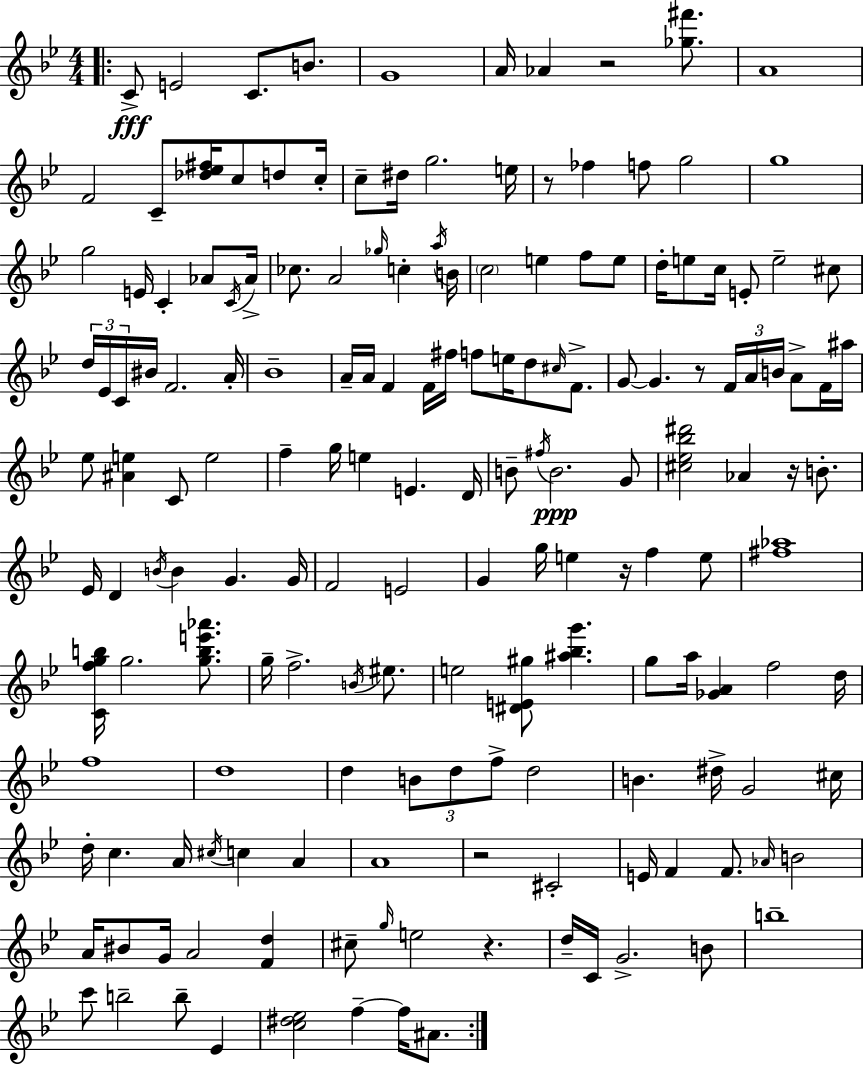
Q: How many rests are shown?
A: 7